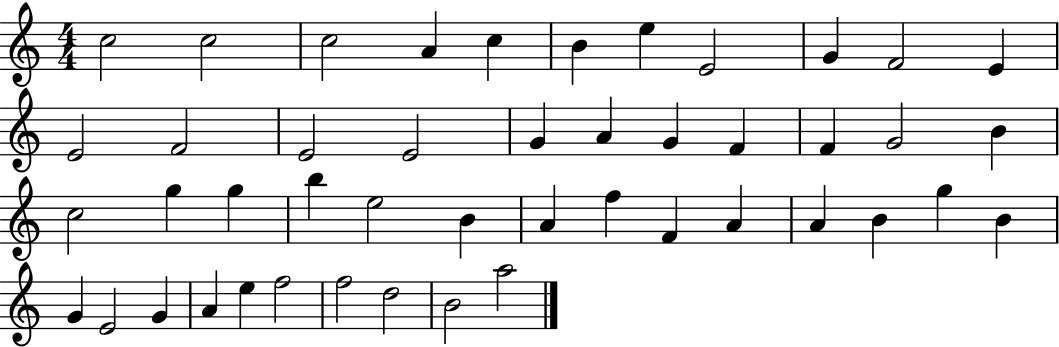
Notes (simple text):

C5/h C5/h C5/h A4/q C5/q B4/q E5/q E4/h G4/q F4/h E4/q E4/h F4/h E4/h E4/h G4/q A4/q G4/q F4/q F4/q G4/h B4/q C5/h G5/q G5/q B5/q E5/h B4/q A4/q F5/q F4/q A4/q A4/q B4/q G5/q B4/q G4/q E4/h G4/q A4/q E5/q F5/h F5/h D5/h B4/h A5/h